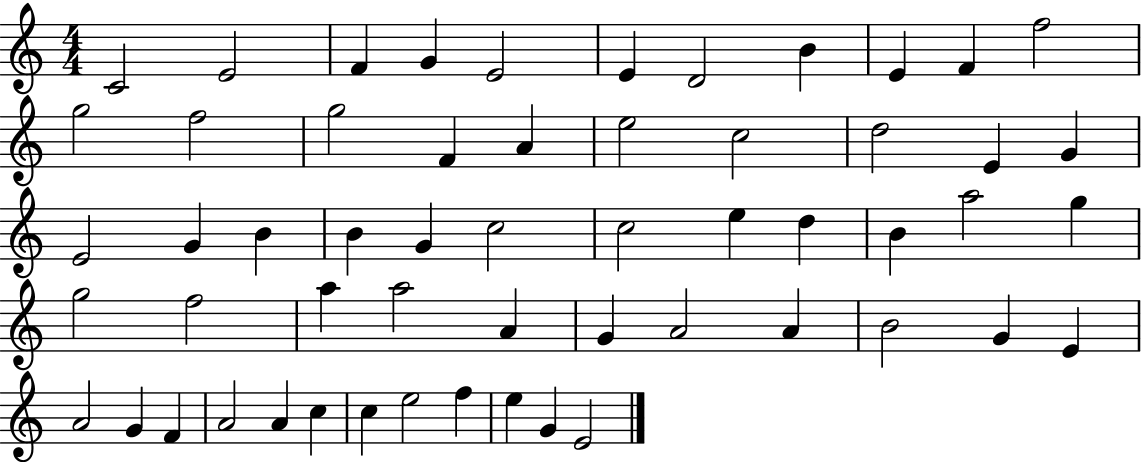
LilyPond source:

{
  \clef treble
  \numericTimeSignature
  \time 4/4
  \key c \major
  c'2 e'2 | f'4 g'4 e'2 | e'4 d'2 b'4 | e'4 f'4 f''2 | \break g''2 f''2 | g''2 f'4 a'4 | e''2 c''2 | d''2 e'4 g'4 | \break e'2 g'4 b'4 | b'4 g'4 c''2 | c''2 e''4 d''4 | b'4 a''2 g''4 | \break g''2 f''2 | a''4 a''2 a'4 | g'4 a'2 a'4 | b'2 g'4 e'4 | \break a'2 g'4 f'4 | a'2 a'4 c''4 | c''4 e''2 f''4 | e''4 g'4 e'2 | \break \bar "|."
}